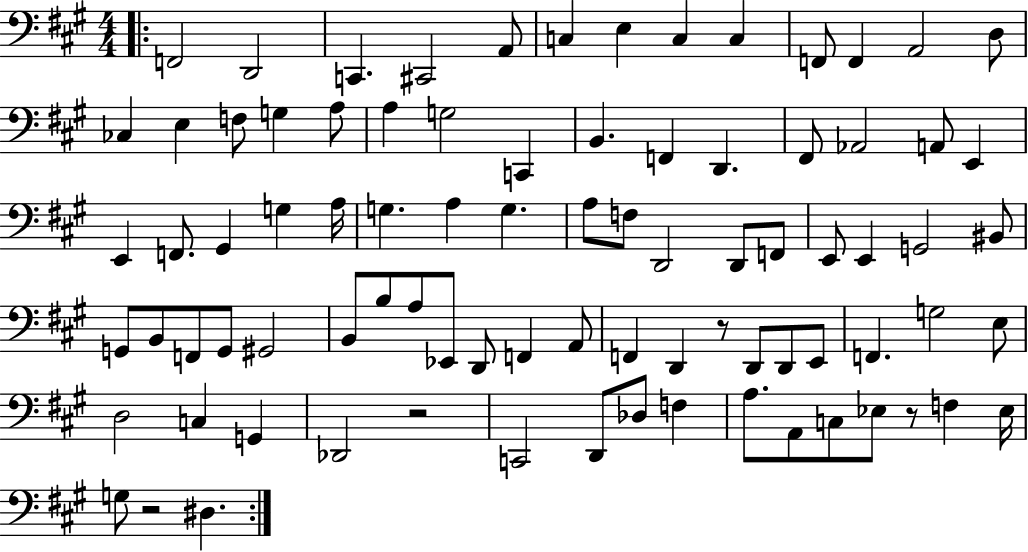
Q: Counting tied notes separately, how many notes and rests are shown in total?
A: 85